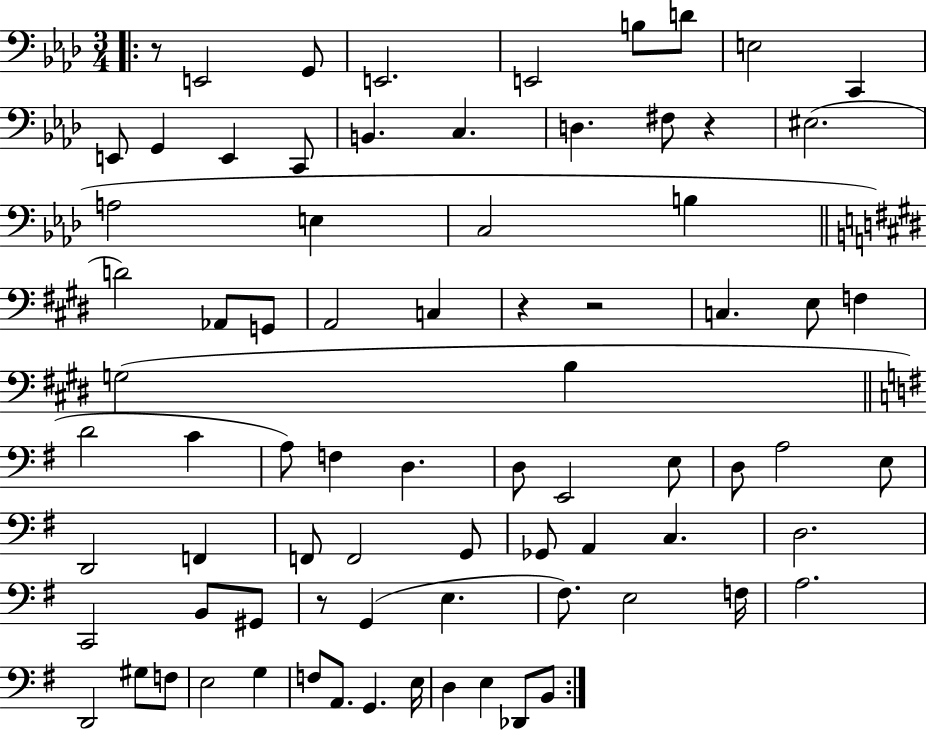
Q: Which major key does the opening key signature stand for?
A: Ab major